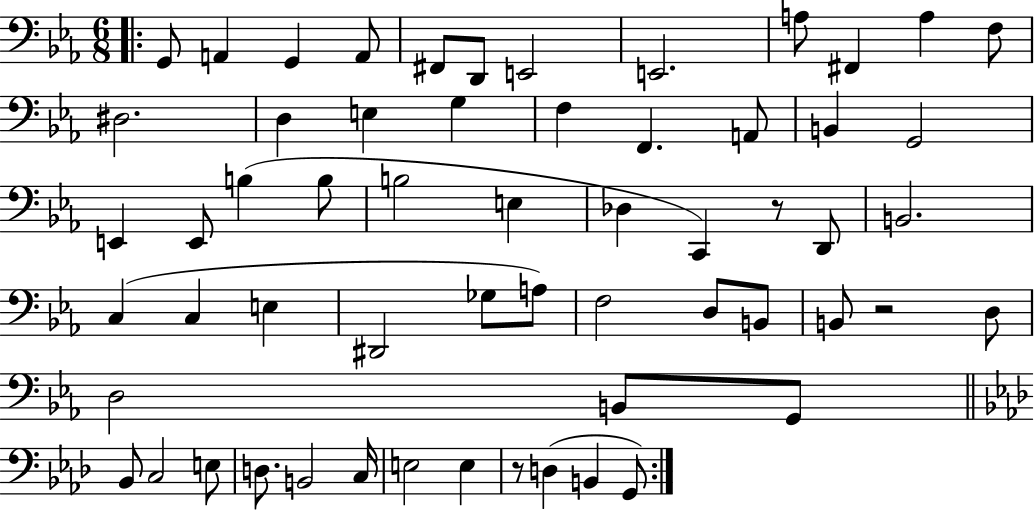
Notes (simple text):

G2/e A2/q G2/q A2/e F#2/e D2/e E2/h E2/h. A3/e F#2/q A3/q F3/e D#3/h. D3/q E3/q G3/q F3/q F2/q. A2/e B2/q G2/h E2/q E2/e B3/q B3/e B3/h E3/q Db3/q C2/q R/e D2/e B2/h. C3/q C3/q E3/q D#2/h Gb3/e A3/e F3/h D3/e B2/e B2/e R/h D3/e D3/h B2/e G2/e Bb2/e C3/h E3/e D3/e. B2/h C3/s E3/h E3/q R/e D3/q B2/q G2/e